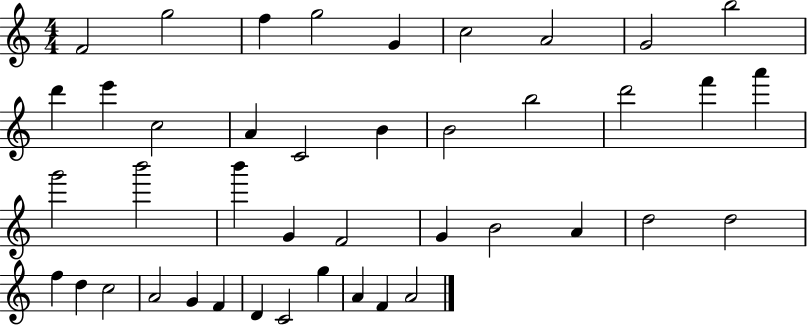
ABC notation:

X:1
T:
M:4/4
L:1/8
K:C
F4 g4 | f2 g4 G2 | c4 A4 | G4 b4 |
d'2 e'2 c4 | A2 C4 B2 | B4 b4 | d'4 f'2 a'2 |
g'4 b'4 | b'2 G2 F4 | G2 B4 A2 | d4 d4 |
f2 d2 c4 | A4 G2 F2 | D2 C4 g2 | A2 F2 A4 |]